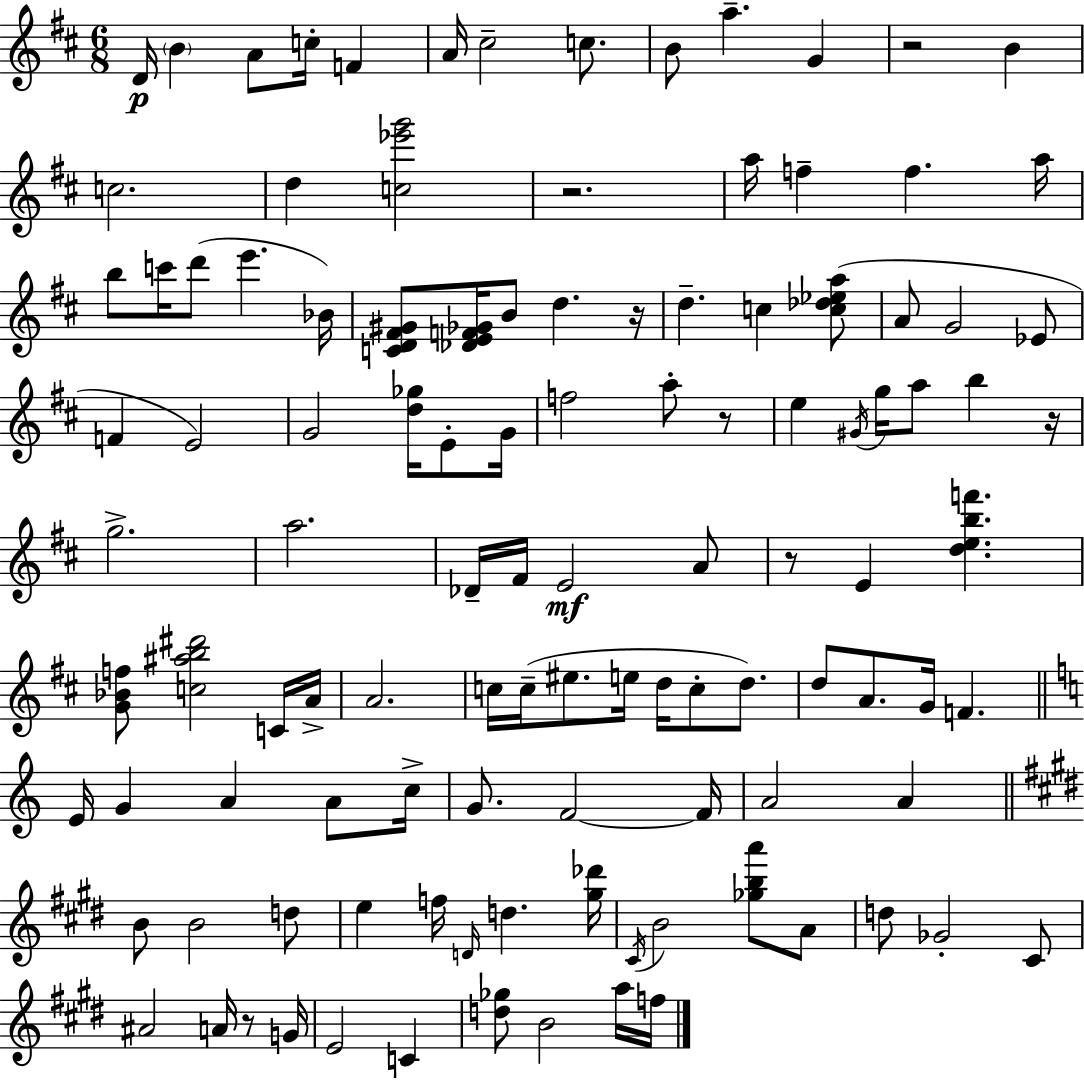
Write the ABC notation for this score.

X:1
T:
M:6/8
L:1/8
K:D
!p!D/2 B2 A .=c/2 =F2 | A/2 !tenuto!c4 =c3/2 | B !tenuto!a3 G2 | z4 B2 |
=c6 | d2 [=c_e'g']4 | z6 | a/2 !tenuto!=f2 =f3 a/2 |
b =c'/2 (d' e'3 _B/2) | [=CDF^G] [_DE=F_G]/2 B =d3 z/2 | !tenuto!d3 =c2 ([=c_d_ea] | A G4 _E |
=F2 E4) | G4 [d_g]/2 .E =G/2 | =f4 .a z | e2 {/^G/2} =g/2 a b2 z/2 |
!accent!g6 | a6 | !tenuto!_D/2 F/2 !mf!E4 A | z E2 [deb=f']3 |
[G_B=f] [=c^a=b^d']4 =C/2 !accent!=A/2 | A6 | =c/2 (!tenuto!=c/2 ^e3/2 =e/2 d/2 .=c d3/2) | d A3/2 G/2 =F3 ||
K:Am
E/2 G2 A2 A !accent!c/2 | G3/2 F4- F/2 | A4 A2 ||
K:E
B B4 =d | e2 =f/2 {=D/2} =d3 [g_d']/2 | {/C/2} B4 [_gba'] A | =d ._G4 C |
^A4 =A/2 z =G/2 | E4 =C2 | [=d_g] B4 a/2 =f/2 |]